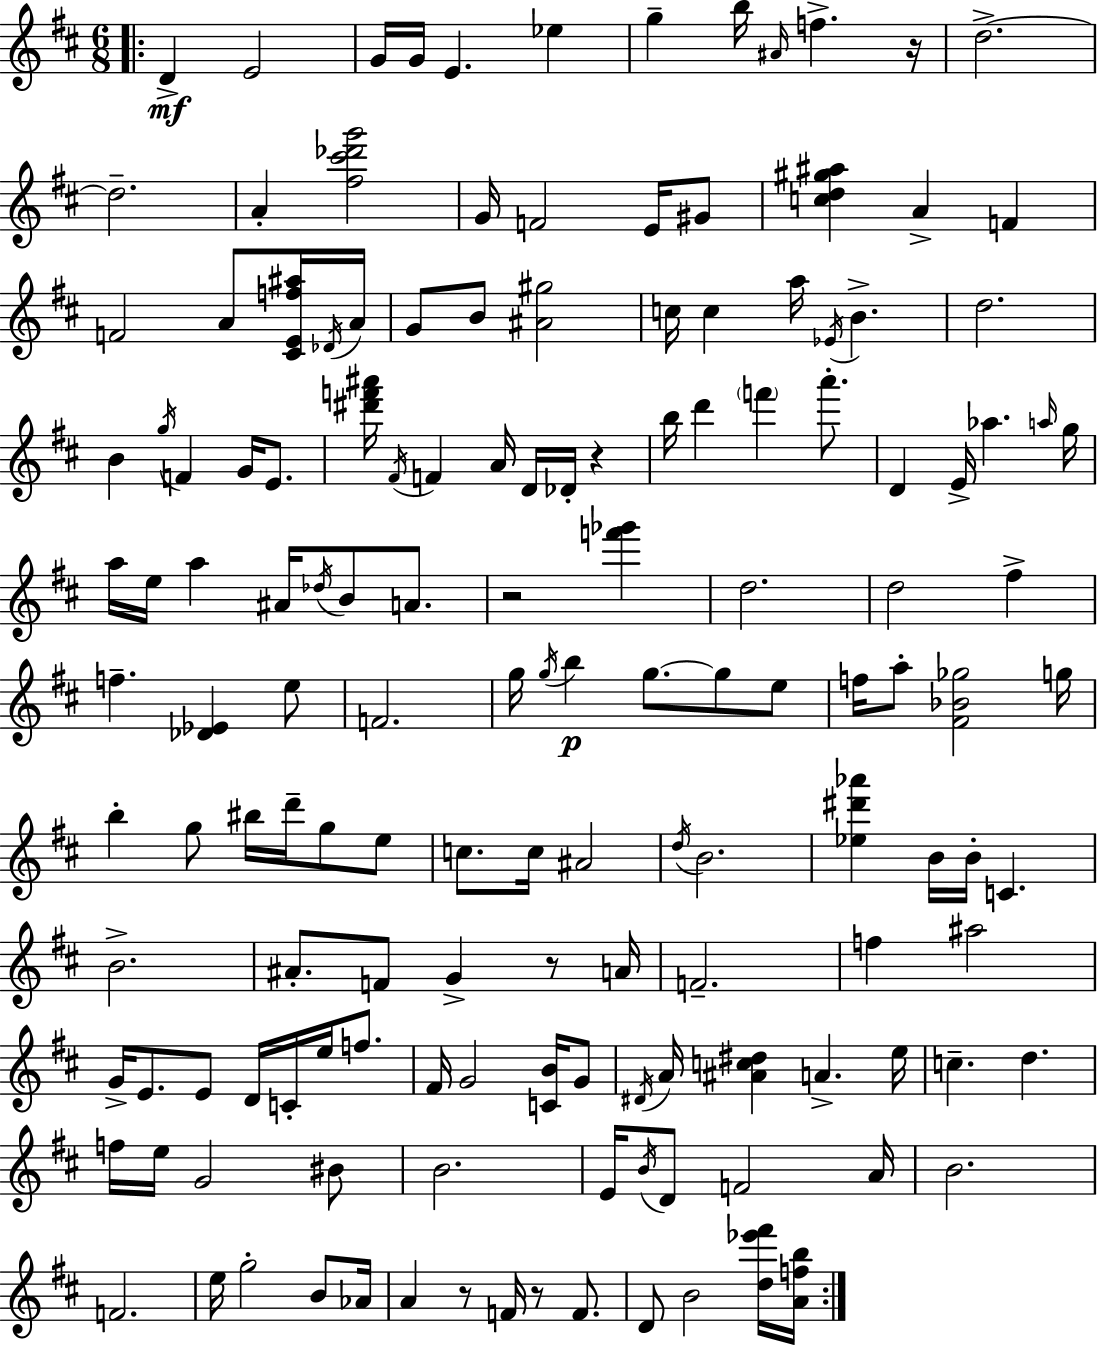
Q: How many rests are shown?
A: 6